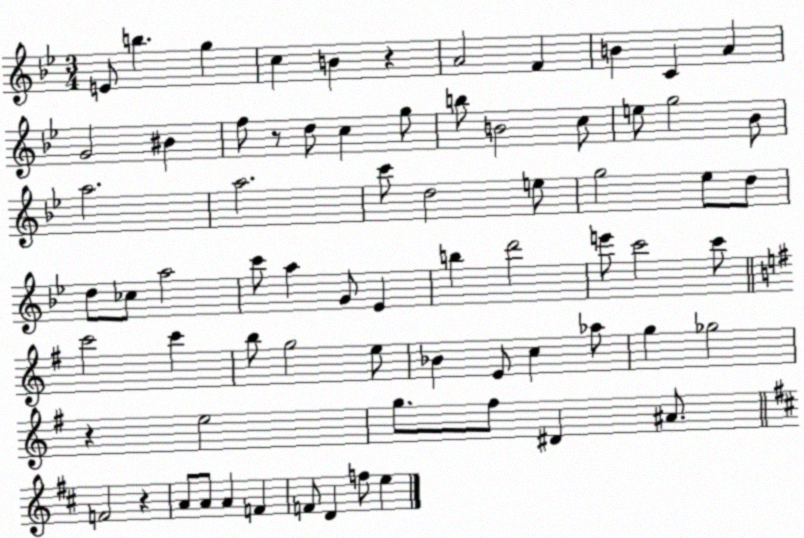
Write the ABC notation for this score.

X:1
T:
M:3/4
L:1/8
K:Bb
=E =b3 g2 | c2 =B2 z2 | A4 F2 | =B2 C2 A2 |
G4 ^B2 | f z d c2 g | =b =B4 c | =e g4 B |
a6 | a6 | c' d4 =e | g4 e d |
d _c a4 | c' a2 G E2 | =b2 d'4 | =e' c'4 c' ||
K:G
c'4 c'2 | b g4 e | _B2 E c2 _a | g2 _g4 |
z2 e4 | g3/2 f ^D2 ^A3/2 ||
K:D
=F4 z2 | A A A2 =F2 | =F D2 =f e2 |]